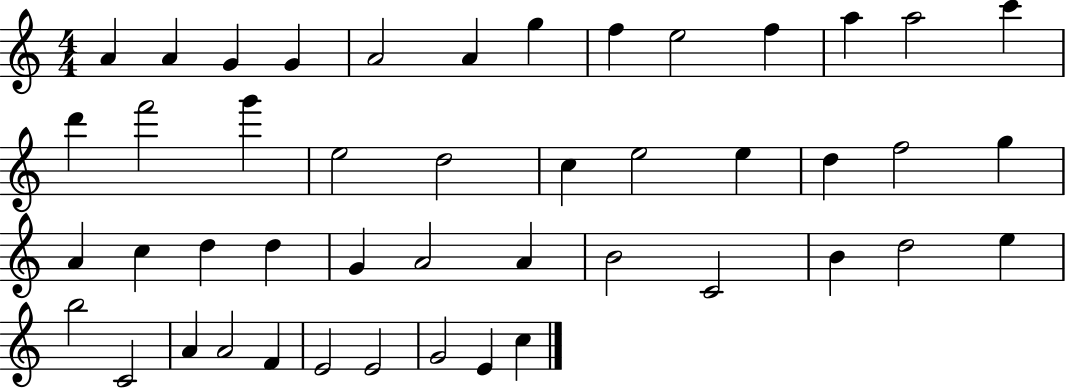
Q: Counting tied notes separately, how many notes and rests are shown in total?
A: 46